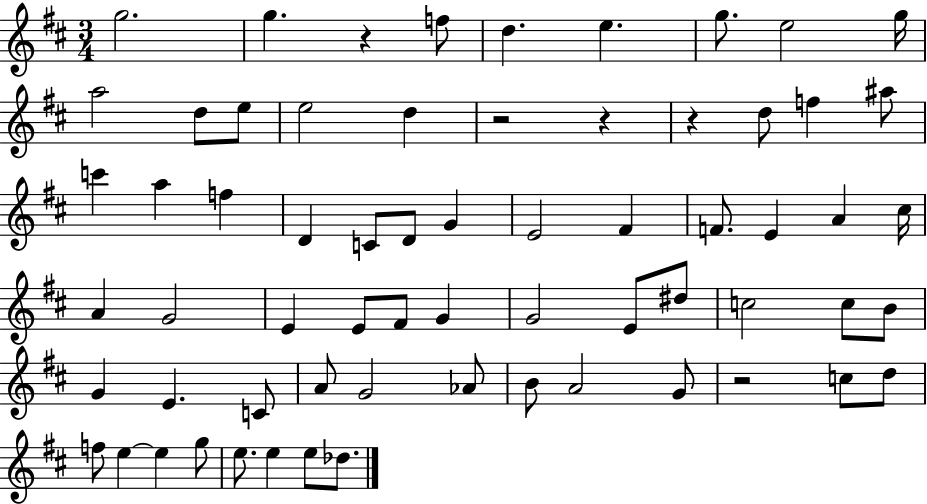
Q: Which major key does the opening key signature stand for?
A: D major